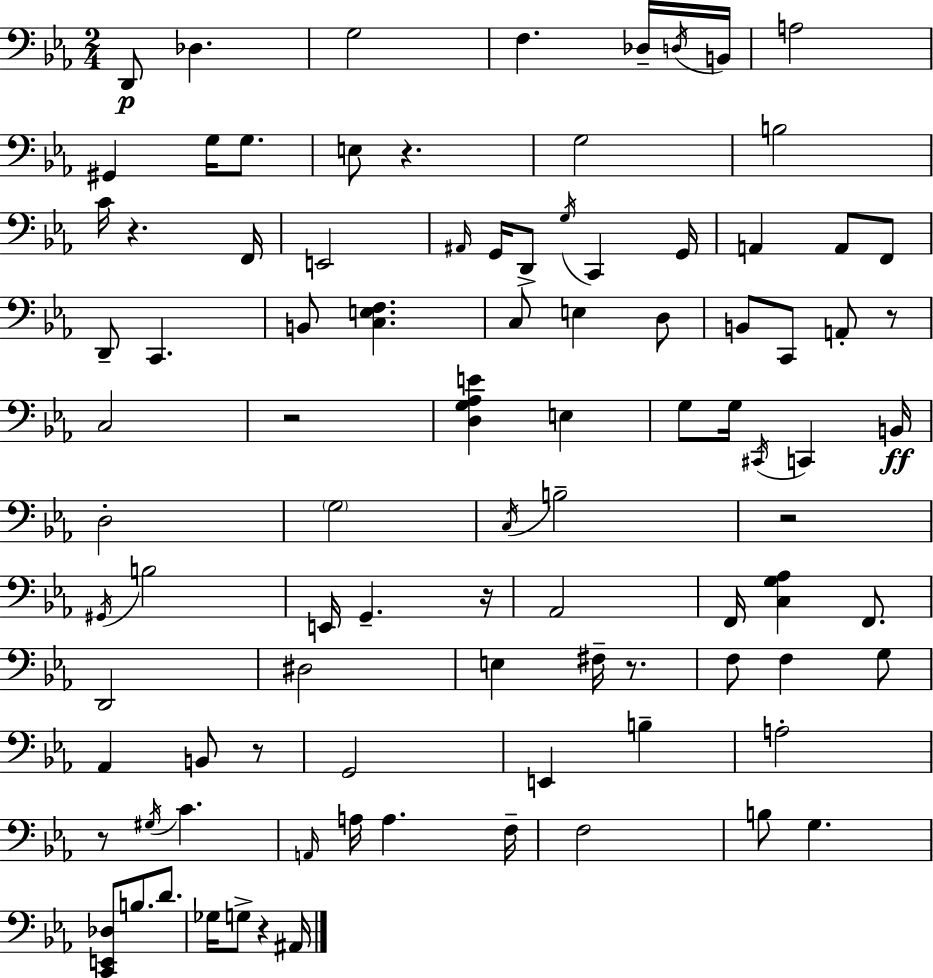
{
  \clef bass
  \numericTimeSignature
  \time 2/4
  \key ees \major
  d,8\p des4. | g2 | f4. des16-- \acciaccatura { d16 } b,16 | a2 | \break gis,4 g16 g8. | e8 r4. | g2 | b2 | \break c'16 r4. f,16 | e,2 | \grace { ais,16 } g,16 d,8-> \acciaccatura { g16 } c,4 g,16 | a,4 a,8 f,8 | \break d,8-- c,4. | b,8 <c e f>4. | c8 e4 d8 | b,8 c,8 a,8-. r8 | \break c2 | r2 | <d g aes e'>4 e4 | g8 g16 \acciaccatura { cis,16 } c,4 b,16\ff | \break d2-. | \parenthesize g2 | \acciaccatura { c16 } b2-- | r2 | \break \acciaccatura { gis,16 } b2 | e,16 g,4.-- r16 | aes,2 | f,16 <c g aes>4 f,8. | \break d,2 | dis2 | e4 fis16-- r8. | f8 f4 g8 | \break aes,4 b,8 r8 | g,2 | e,4 b4-- | a2-. | \break r8 \acciaccatura { gis16 } c'4. | \grace { a,16 } a16 a4. f16-- | f2 | b8 g4. | \break <c, e, des>8 b8. d'8. | ges16 g8-> r4 ais,16 | \bar "|."
}